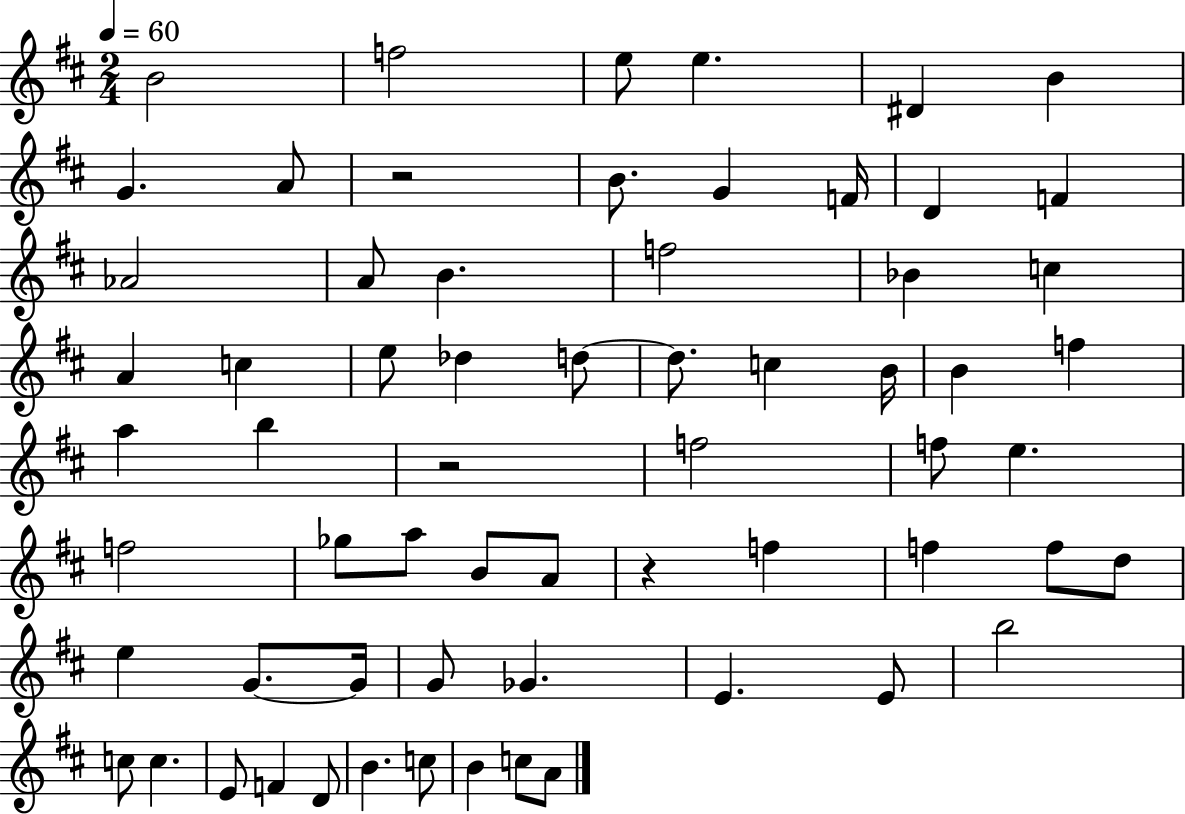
X:1
T:
M:2/4
L:1/8
Q:1/4=60
K:D
B4 | =f4 | e e3 | ^D2 B2 |
G3 A | z4 | B3/2 G2 =F/2 | D2 =F2 |
_A4 | A B3 | =f4 | _B2 =c2 |
A2 =c2 | e _d2 =d- | d3/2 =c2 B/2 | B2 =f2 |
a2 b2 | z4 | =f4 | =f e3 |
=f4 | _g a B A | z2 =f2 | =f2 =f d |
e2 G3/2- G/2 | G _G3 | E3 E | b4 |
=c =c3 | E =F2 D | B3 =c | B2 =c A |]